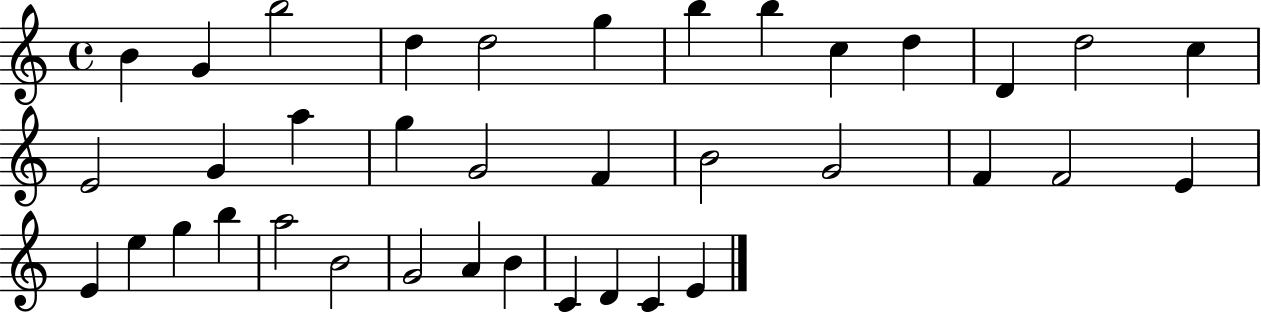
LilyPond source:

{
  \clef treble
  \time 4/4
  \defaultTimeSignature
  \key c \major
  b'4 g'4 b''2 | d''4 d''2 g''4 | b''4 b''4 c''4 d''4 | d'4 d''2 c''4 | \break e'2 g'4 a''4 | g''4 g'2 f'4 | b'2 g'2 | f'4 f'2 e'4 | \break e'4 e''4 g''4 b''4 | a''2 b'2 | g'2 a'4 b'4 | c'4 d'4 c'4 e'4 | \break \bar "|."
}